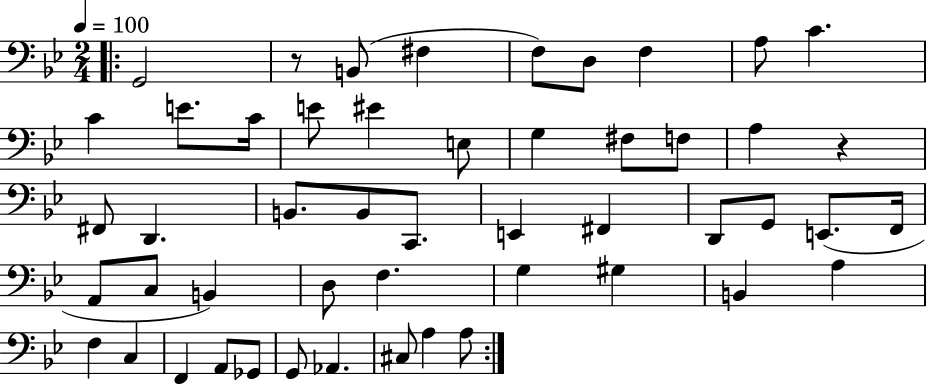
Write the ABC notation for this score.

X:1
T:
M:2/4
L:1/8
Q:1/4=100
K:Bb clef=bass
|: G,,4 | z (=B,, ^F,2 | F,) D, F,2 | A, C3 |
C2 =E3/2 C/2 | =E ^E2 =E, | G,2 ^F, =F, | A,2 z2 |
^F,, D,,3 | =B,,3/2 =B,, C,,3/2 | =E,,2 ^F,,2 | D,, G,, (=E,,3/2 F,,/2 |
A,, C, =B,,2) | D, F,3 | G,2 ^G,2 | =B,,2 A,2 |
F,2 C,2 | F,,2 A,, _G,, | G,, _A,,3 | ^C, A,2 A, :|